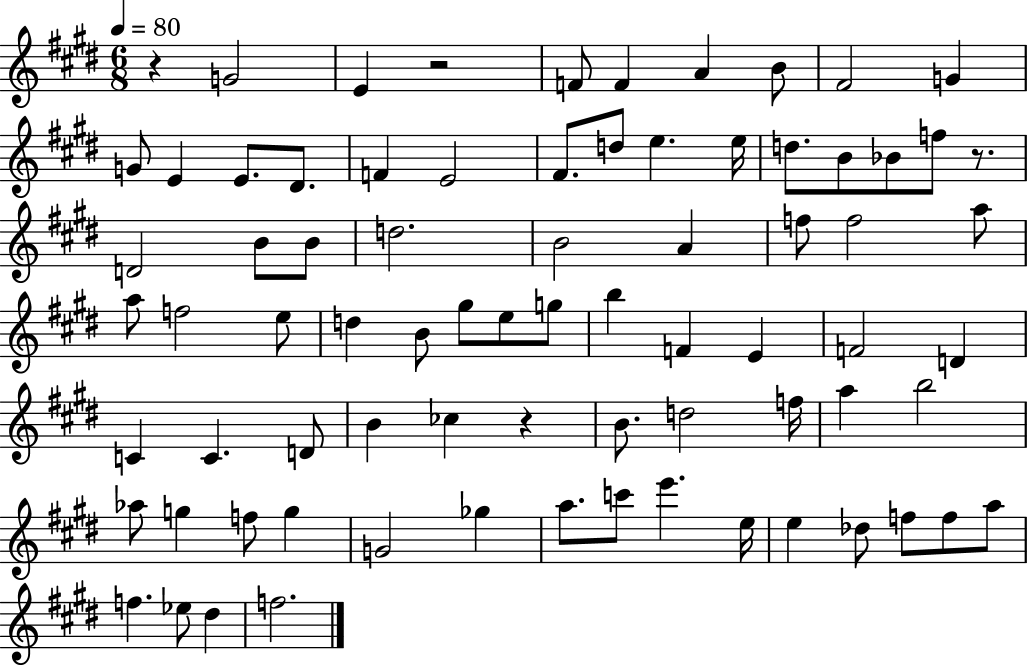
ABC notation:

X:1
T:
M:6/8
L:1/8
Q:1/4=80
K:E
z2 =G4 | E2 z4 | =F =F2 A2 B | F4 =G2 |
=G E2 E3/2 D3/2 | =F2 E4 | F3/2 =d e3 e/2 | =d3/2 B _B =f z3/2 |
=D4 B B | =d6 | B4 A2 | =f =f4 a |
a =f4 e | =d2 B g e =g | b2 =F2 E2 | =F4 =D2 |
=C2 =C3 =D | B2 _c2 z2 | B3/2 =d4 =f/2 | a2 b4 |
_a =g2 =f =g2 | =G4 _g2 | a3/2 =c' e'3 e/2 | e2 _d =f =f a |
=f3 _e d2 | =f6 |]